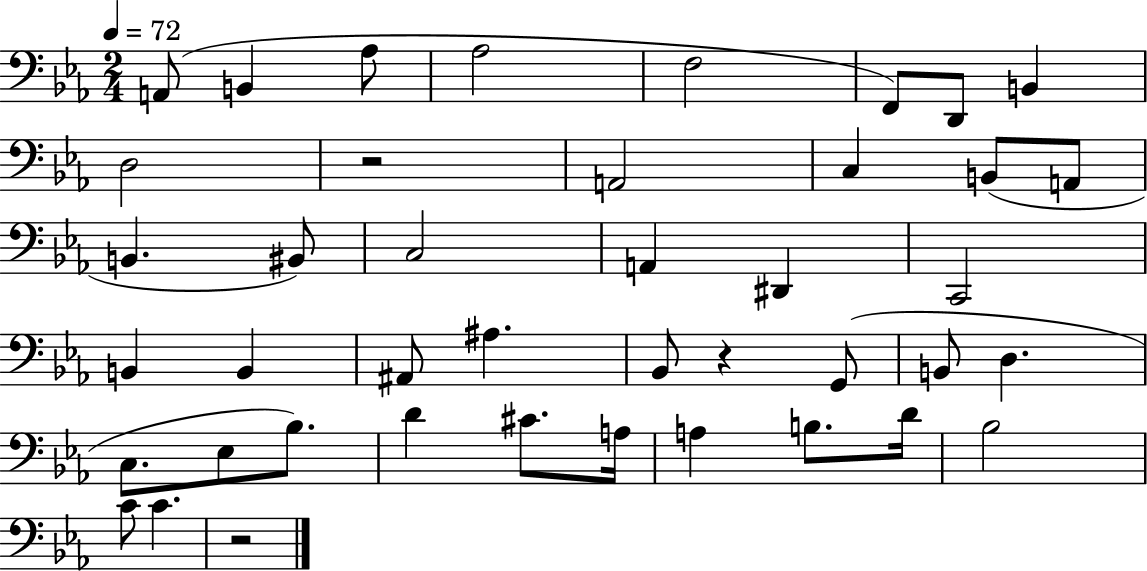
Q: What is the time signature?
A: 2/4